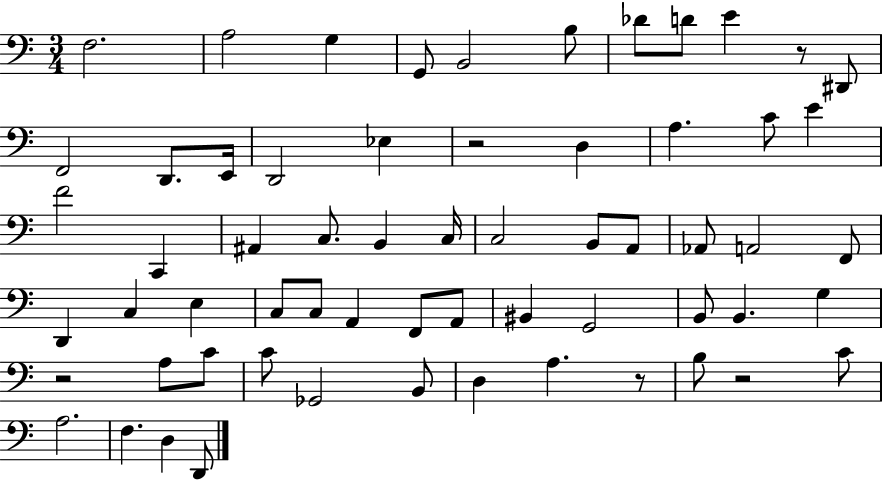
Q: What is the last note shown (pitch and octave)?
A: D2